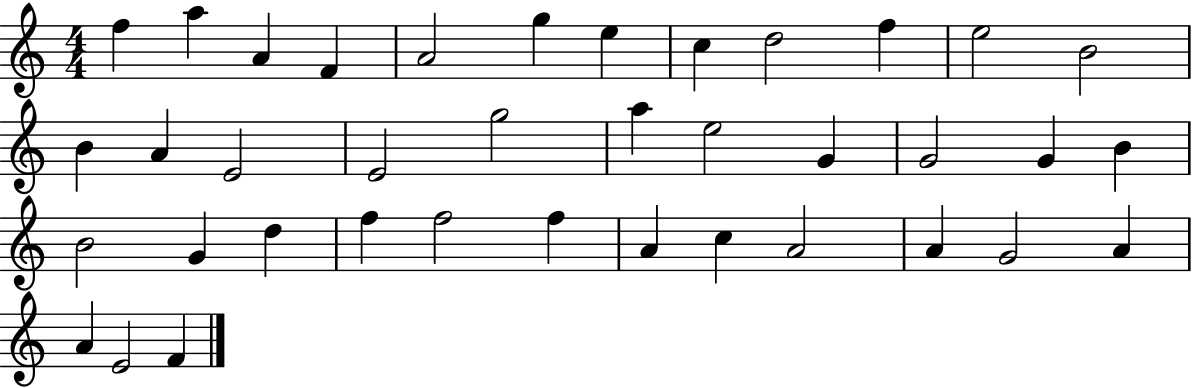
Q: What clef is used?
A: treble